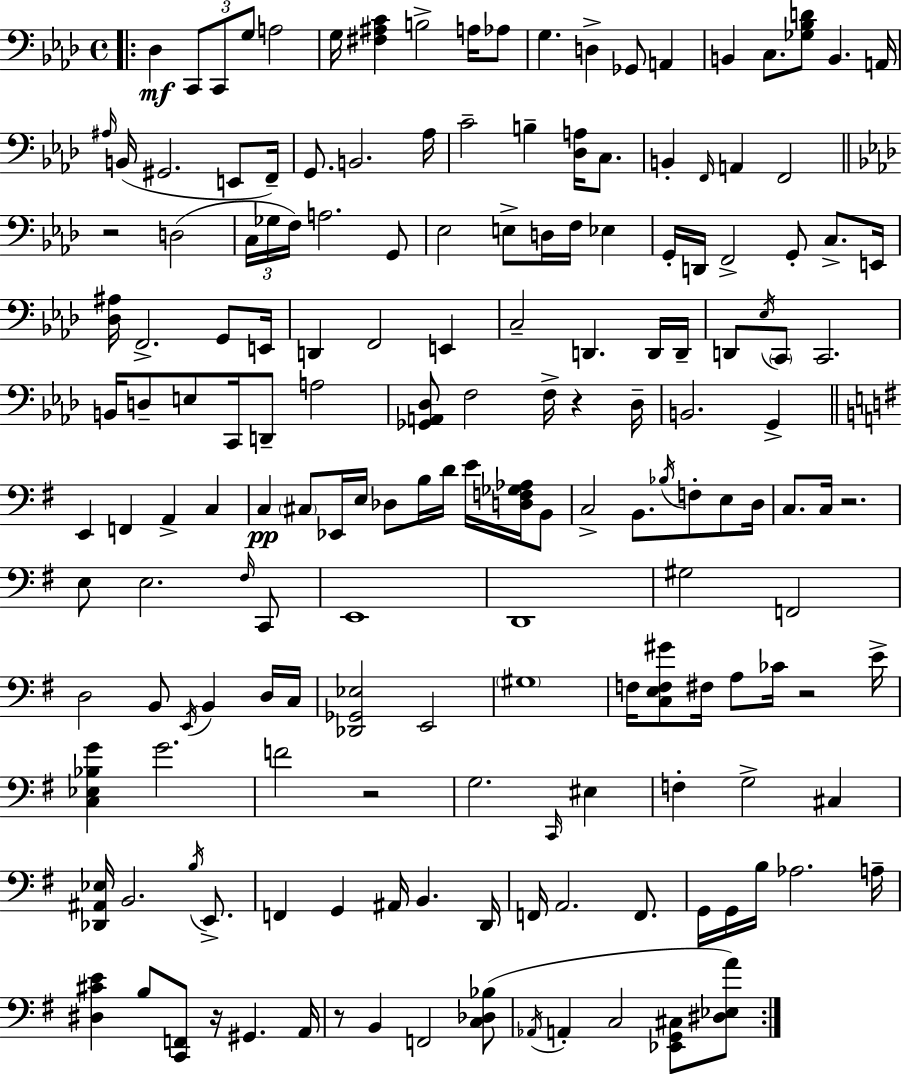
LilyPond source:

{
  \clef bass
  \time 4/4
  \defaultTimeSignature
  \key f \minor
  \repeat volta 2 { \bar ".|:" des4\mf \tuplet 3/2 { c,8 c,8 g8 } a2 | g16 <fis ais c'>4 b2-> a16 aes8 | g4. d4-> ges,8 a,4 | b,4 c8. <ges bes d'>8 b,4. a,16 | \break \grace { ais16 }( b,16 gis,2. e,8 f,16--) | g,8. b,2. aes16 | c'2-- b4-- <des a>16 c8. | b,4-. \grace { f,16 } a,4 f,2 | \break \bar "||" \break \key f \minor r2 d2( | \tuplet 3/2 { c16 ges16 f16) } a2. g,8 | ees2 e8-> d16 f16 ees4 | g,16-. d,16 f,2-> g,8-. c8.-> e,16 | \break <des ais>16 f,2.-> g,8 e,16 | d,4 f,2 e,4 | c2-- d,4. d,16 d,16-- | d,8 \acciaccatura { ees16 } \parenthesize c,8 c,2. | \break b,16 d8-- e8 c,16 d,8-- a2 | <ges, a, des>8 f2 f16-> r4 des16-- | b,2. g,4-> | \bar "||" \break \key g \major e,4 f,4 a,4-> c4 | c4\pp \parenthesize cis8 ees,16 e16 des8 b16 d'16 e'16 <d f ges aes>16 b,8 | c2-> b,8. \acciaccatura { bes16 } f8-. e8 d16 | c8. c16 r2. | \break e8 e2. \grace { fis16 } c,8 | e,1 | d,1 | gis2 f,2 | \break d2 b,8 \acciaccatura { e,16 } b,4 d16 c16 | <des, ges, ees>2 e,2 | \parenthesize gis1 | f16 <c e f gis'>8 fis16 a8 ces'16 r2 e'16-> | \break <c ees bes g'>4 g'2. | f'2 r2 | g2. \grace { c,16 } eis4 | f4-. g2-> cis4 | \break <des, ais, ees>16 b,2. \acciaccatura { b16 } e,8.-> | f,4 g,4 ais,16 b,4. d,16 | f,16 a,2. f,8. | g,16 g,16 b16 aes2. a16-- | \break <dis cis' e'>4 b8 <c, f,>8 r16 gis,4. a,16 | r8 b,4 f,2 <c des bes>8( | \acciaccatura { aes,16 } a,4-. c2 <ees, g, cis>8 <dis ees a'>8) | }
}